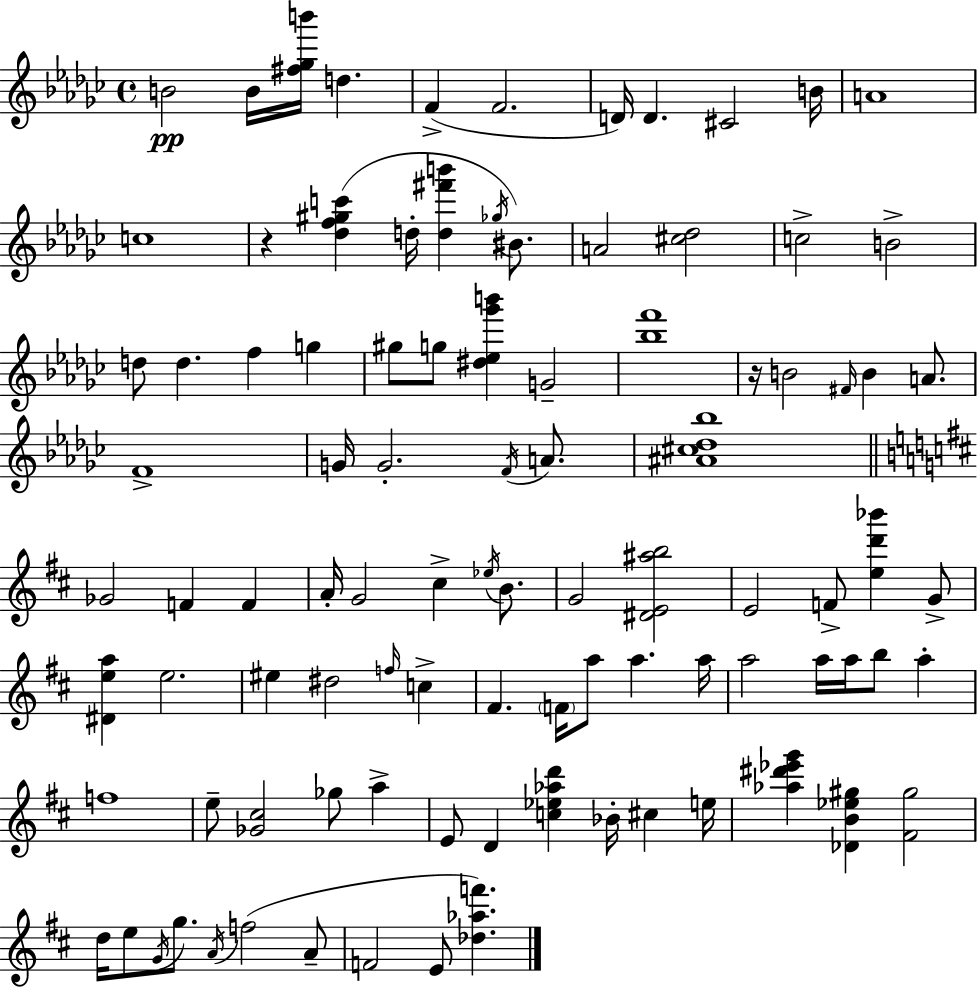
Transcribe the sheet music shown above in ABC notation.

X:1
T:
M:C
L:1/8
K:Ebm
!pp!=B4 =B/2 [^fg=b']/2 =d3 | (!accent!F2 F6 | =D/2) =D3 ^C4 =B/2 | =A8 |
=c8 | z2 ([df^g=c']2 .=d/2 [=d^f'=b']2 {/_g/2} ^B3/2) | =A4 [^cd]4 | !accent!=c4 !accent!=B4 |
=d =d3 f2 =g2 | ^g =g [^de_g'=b']2 !tenuto!=G4 | [bf']8 | z/2 =B4 {^F/2} =B2 =A3/2 |
!accent!F8 | =G/2 .=G6 {/F/2} =A3/2 | [^A^cdb]8 ||
K:D
_G4 =F2 =F2 | .A/2 G4 !accent!c2 {/_e/2} B3/2 | G4 [^DE^ab]4 | E4 !accent!=F [ed'_b']2 !accent!G |
[^Dea]2 e6 | ^e2 ^d4 {=f/2} !accent!=c2 | F3 =F/2 a a3 a/2 | a4 a/2 a/2 b .a2 |
=f8 | !tenuto!e [_Gc]4 _g !accent!a2 | E D2 [=c_e_ad']2 ._B/2 ^c2 =e/2 | [_a^d'_e'g']2 [_DB_e^g]2 [F^g]4 |
d/2 e {/G/2} g3/2 {/A/2} (=f4 !tenuto!A | =F4 E [_d_a=f']3) |]